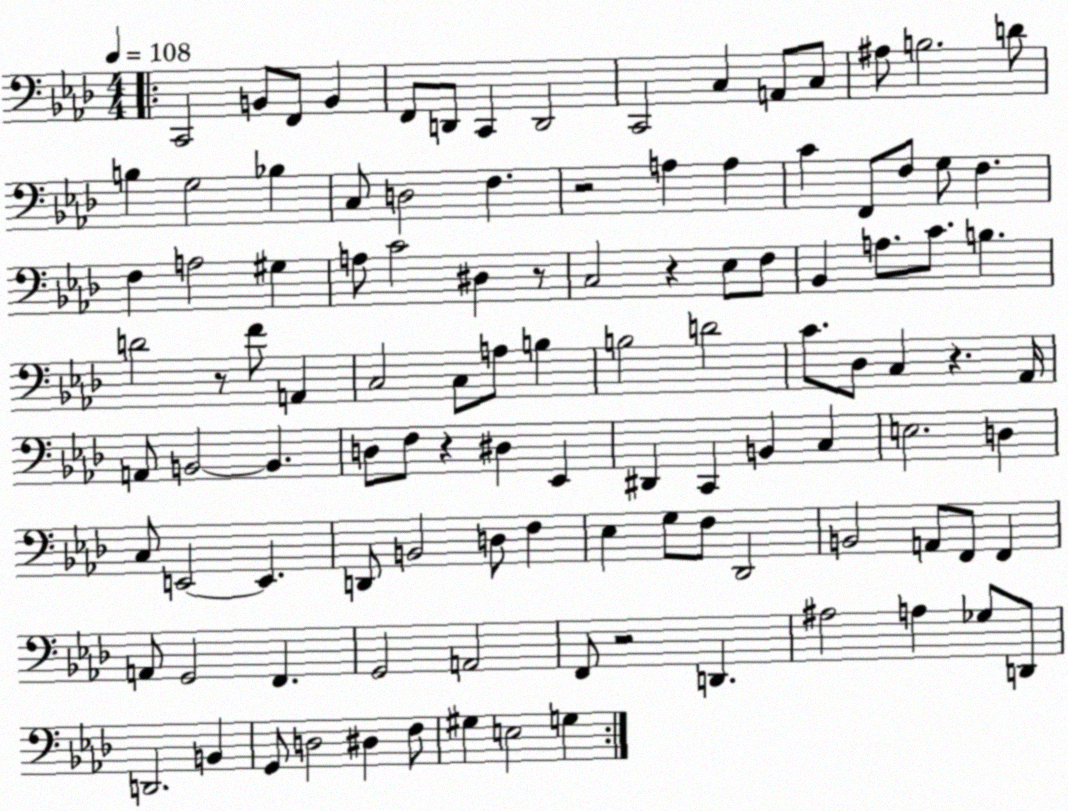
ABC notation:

X:1
T:
M:4/4
L:1/8
Q:1/4=108
K:Ab clef=bass
|: C,,4 =B,, F,, =B,,2 | F,, =D,, C,,2 =D,,4 | C,,4 C,2 =A,, C, | ^A, =B,6 =D |
=B,2 G,4 _B,2 | C, =D,4 F,3 | z4 =A,2 =A,2 | C2 F,, F, G, F,3 |
F,2 =A,4 ^G,2 | =A, C4 ^D,2 z | C,4 z2 E, F, | B,,2 =A,3/2 C3/2 =B,3 |
=D4 z F =A,,2 | C,4 C, =A, =B,2 | =B,4 =D4 | C3/2 D, C,2 z3 A,,/2 |
=A,, =B,,4- =B,,3 | =D, F, z2 ^D,2 E,,2 | ^D,,2 C,,2 =B,,2 C,2 | =E,6 =D,2 |
C, =E,,4- =E,,3 | =D,, =B,,4 =D, F,2 | E,2 G, F, D,,4 | =B,,4 =A,, F,, F,,2 |
=A,, G,,4 F,,3 | G,,4 =A,,4 | F,, z4 =D,,3 | ^A,4 =A,2 _G, =D,, |
=D,,6 =B,,2 | G,, =D,4 ^D,2 F, | ^G,2 =E,4 =G,2 :|